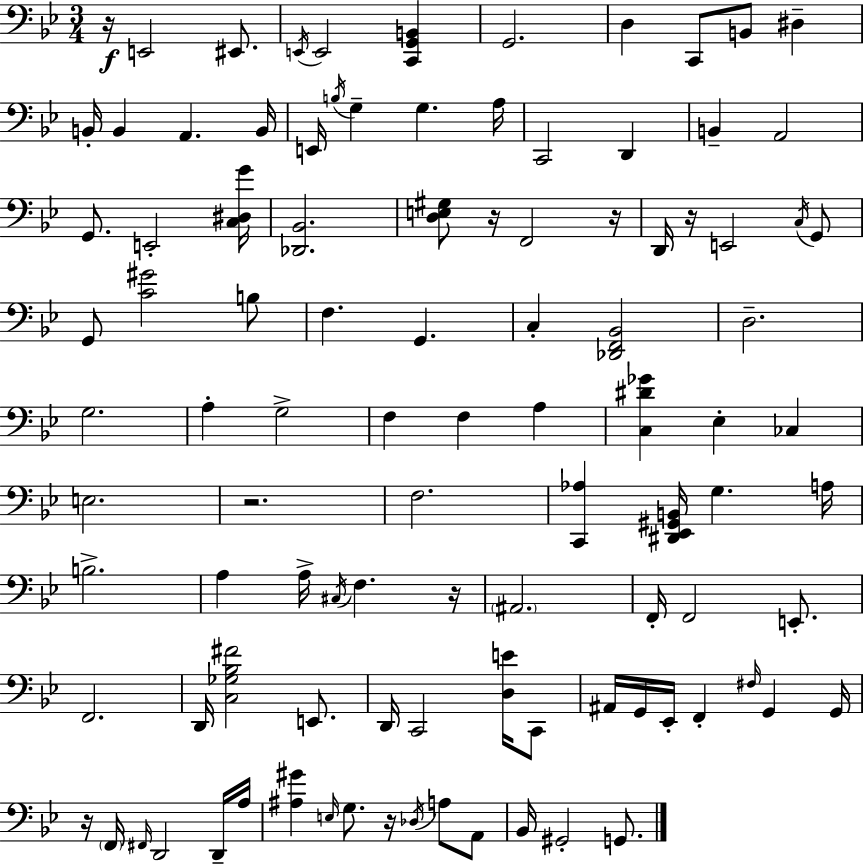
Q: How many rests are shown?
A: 8